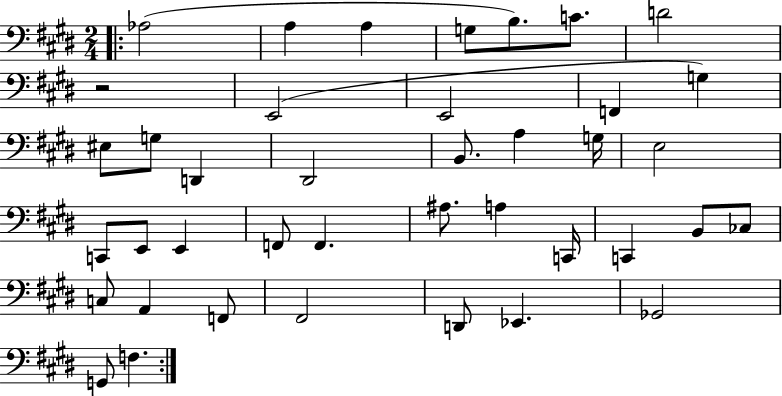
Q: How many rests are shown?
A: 1